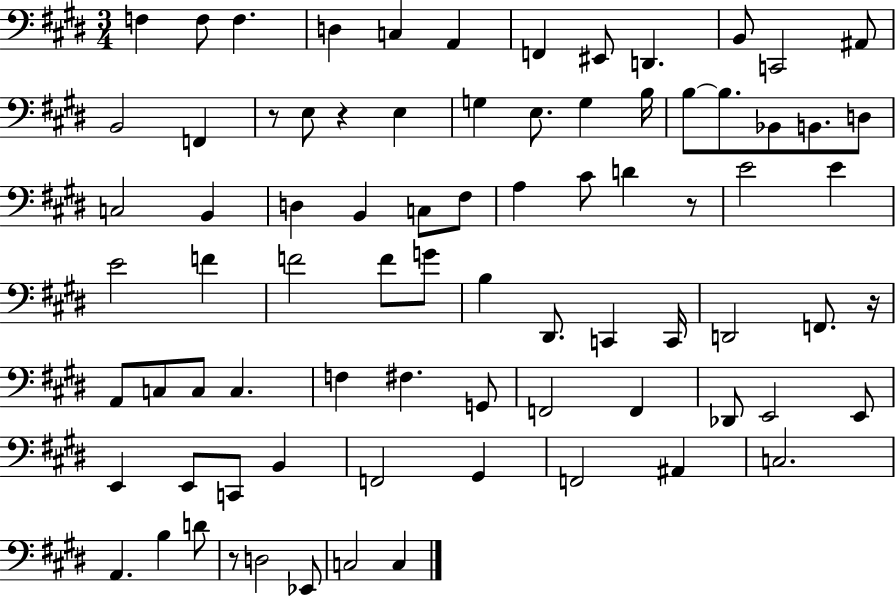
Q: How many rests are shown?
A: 5